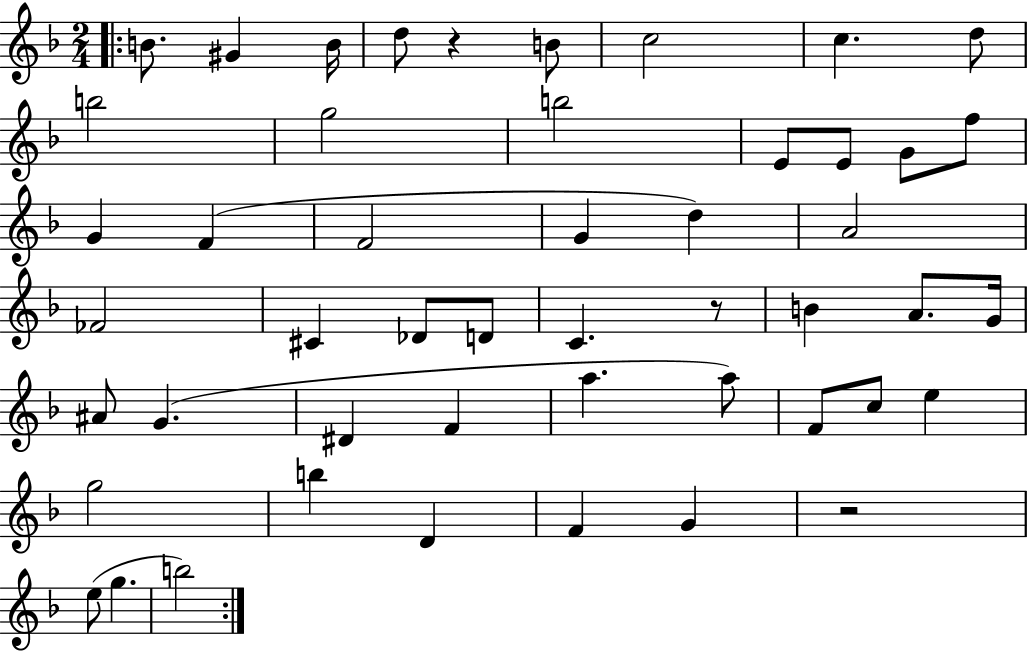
{
  \clef treble
  \numericTimeSignature
  \time 2/4
  \key f \major
  \repeat volta 2 { \bar ".|:" b'8. gis'4 b'16 | d''8 r4 b'8 | c''2 | c''4. d''8 | \break b''2 | g''2 | b''2 | e'8 e'8 g'8 f''8 | \break g'4 f'4( | f'2 | g'4 d''4) | a'2 | \break fes'2 | cis'4 des'8 d'8 | c'4. r8 | b'4 a'8. g'16 | \break ais'8 g'4.( | dis'4 f'4 | a''4. a''8) | f'8 c''8 e''4 | \break g''2 | b''4 d'4 | f'4 g'4 | r2 | \break e''8( g''4. | b''2) | }
}